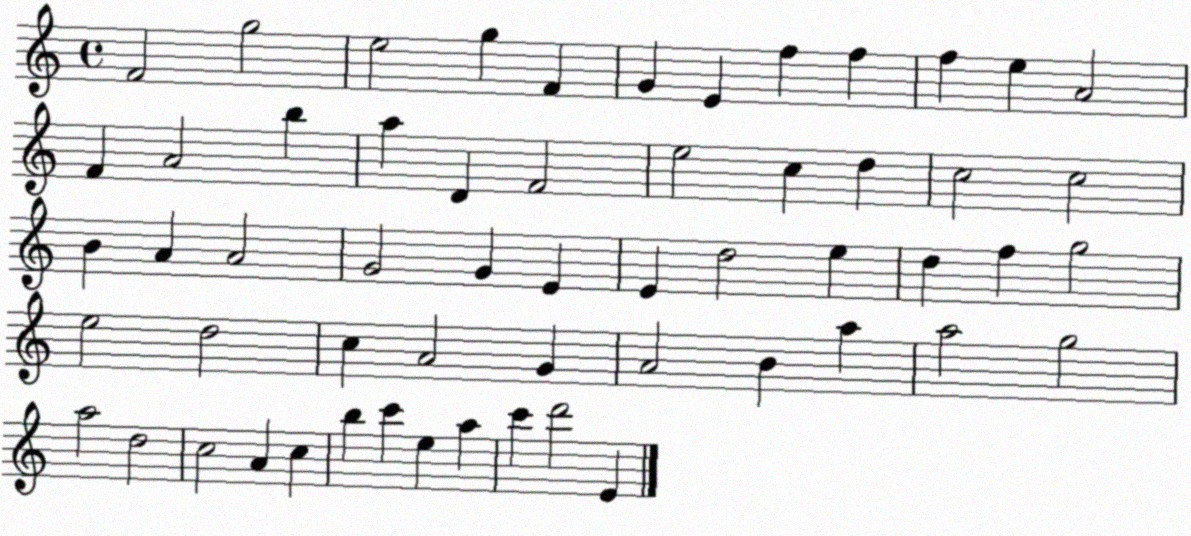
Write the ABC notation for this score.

X:1
T:
M:C
L:1/8
K:C
F4 g4 | e4 g2 F2 | G2 E2 f2 f2 | f2 e2 A4 |
F2 A4 b2 | a2 D2 F4 | e4 c2 d2 | c4 c4 |
B2 A2 A4 | G4 G2 E2 | E2 d4 e2 | d2 f2 g4 |
e4 d4 | c2 A4 G2 | A4 B2 a2 | a4 g4 |
a4 d4 | c4 A2 c2 | b2 c'2 e2 a2 | c'2 d'4 E2 |]